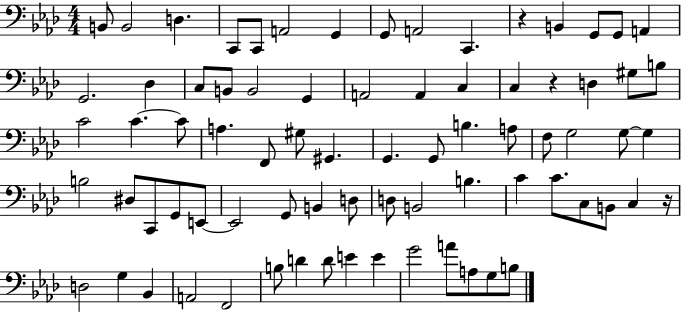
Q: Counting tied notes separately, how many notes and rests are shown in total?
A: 77